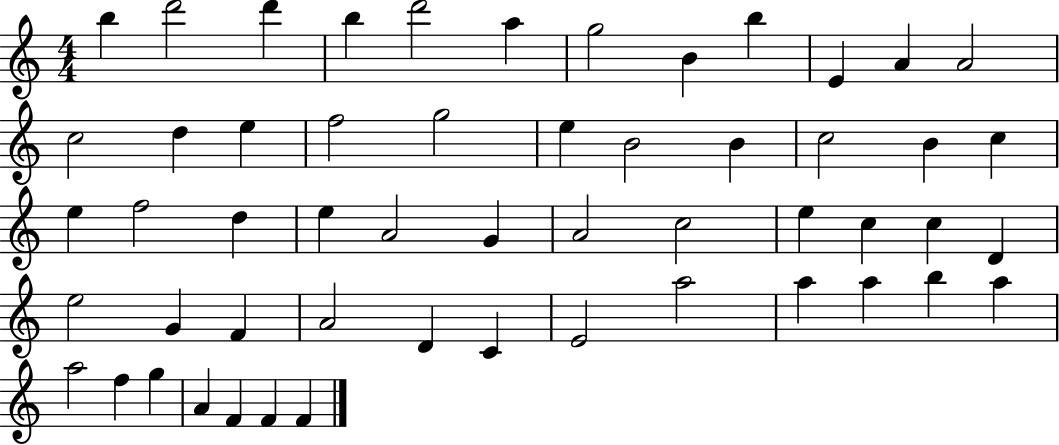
{
  \clef treble
  \numericTimeSignature
  \time 4/4
  \key c \major
  b''4 d'''2 d'''4 | b''4 d'''2 a''4 | g''2 b'4 b''4 | e'4 a'4 a'2 | \break c''2 d''4 e''4 | f''2 g''2 | e''4 b'2 b'4 | c''2 b'4 c''4 | \break e''4 f''2 d''4 | e''4 a'2 g'4 | a'2 c''2 | e''4 c''4 c''4 d'4 | \break e''2 g'4 f'4 | a'2 d'4 c'4 | e'2 a''2 | a''4 a''4 b''4 a''4 | \break a''2 f''4 g''4 | a'4 f'4 f'4 f'4 | \bar "|."
}